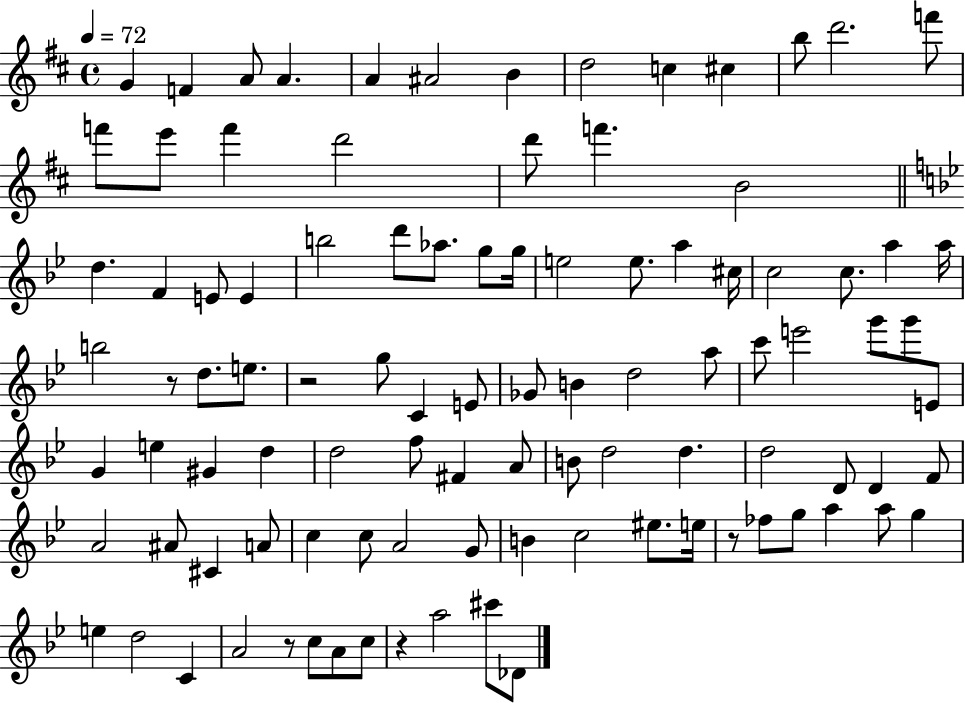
X:1
T:
M:C
L:1/8
Q:1/4=72
K:D
G2 =F2 A A3 | A2 ^A4 B2 | d4 =c2 ^c2 | b d'6 =f' |
=f' e' =f'2 d'4 | d' =f'3 B4 ||
K:Bb
d3 F2 =E =E2 | =b4 d' _a3/2 g g/2 | =e4 =e3/2 a2 ^c/2 | c4 c3/2 a2 a/2 |
=b4 z d3/2 =e3/2 | z4 g C2 =E | _G =B2 d4 a | c' =e'4 g' g' =E |
G2 =e2 ^G2 d2 | d4 f ^F2 A | =B d4 d3 | d4 D D2 F |
A4 ^A ^C2 =A | c2 c A4 G | =B2 c4 ^e3/2 =e/2 | z _f g a2 a g2 |
=e2 d4 C2 | A4 z c A c | z2 a4 ^c' _D |]